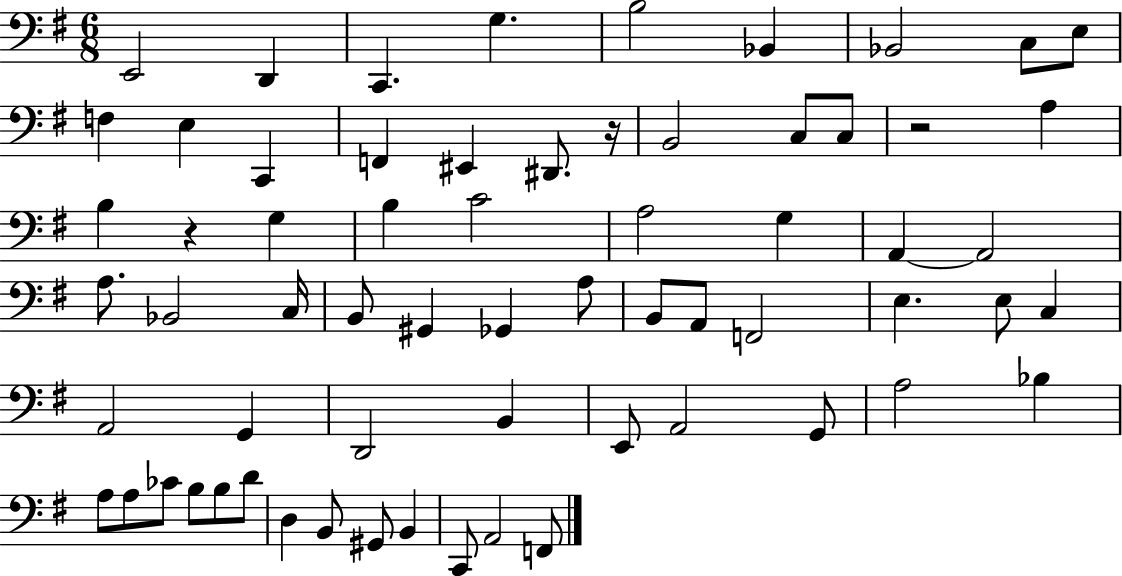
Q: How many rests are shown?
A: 3